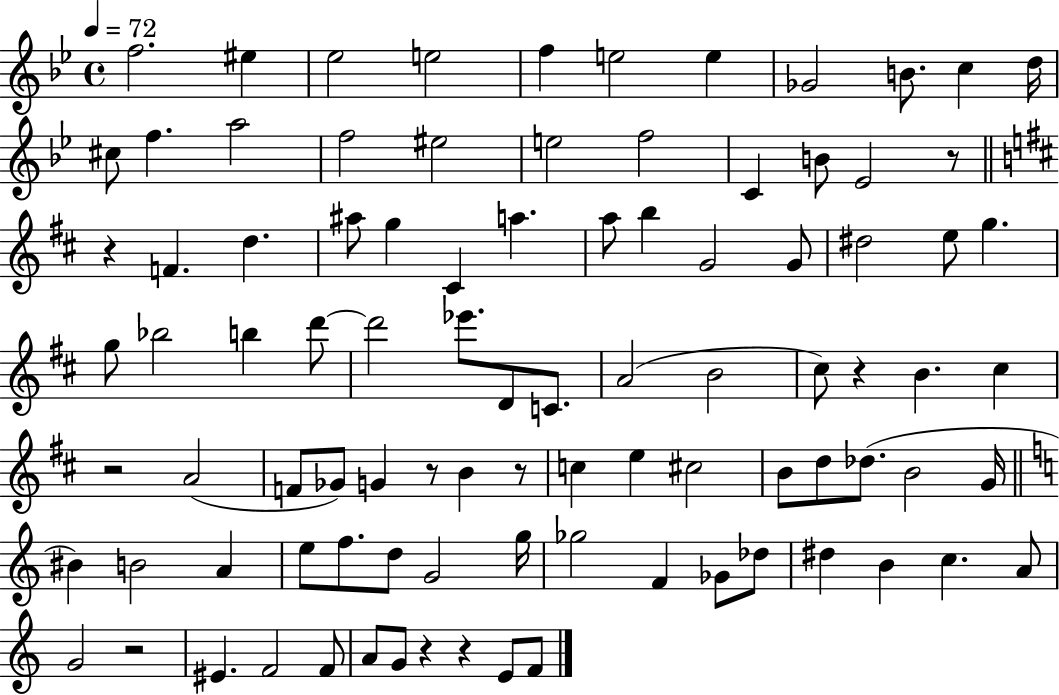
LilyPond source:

{
  \clef treble
  \time 4/4
  \defaultTimeSignature
  \key bes \major
  \tempo 4 = 72
  f''2. eis''4 | ees''2 e''2 | f''4 e''2 e''4 | ges'2 b'8. c''4 d''16 | \break cis''8 f''4. a''2 | f''2 eis''2 | e''2 f''2 | c'4 b'8 ees'2 r8 | \break \bar "||" \break \key d \major r4 f'4. d''4. | ais''8 g''4 cis'4 a''4. | a''8 b''4 g'2 g'8 | dis''2 e''8 g''4. | \break g''8 bes''2 b''4 d'''8~ | d'''2 ees'''8. d'8 c'8. | a'2( b'2 | cis''8) r4 b'4. cis''4 | \break r2 a'2( | f'8 ges'8) g'4 r8 b'4 r8 | c''4 e''4 cis''2 | b'8 d''8 des''8.( b'2 g'16 | \break \bar "||" \break \key c \major bis'4) b'2 a'4 | e''8 f''8. d''8 g'2 g''16 | ges''2 f'4 ges'8 des''8 | dis''4 b'4 c''4. a'8 | \break g'2 r2 | eis'4. f'2 f'8 | a'8 g'8 r4 r4 e'8 f'8 | \bar "|."
}